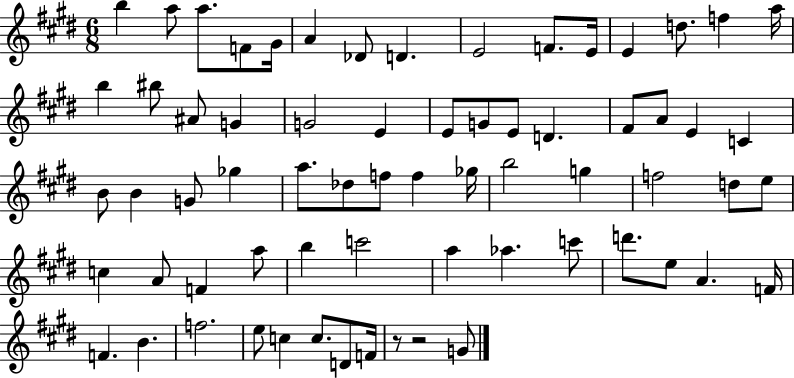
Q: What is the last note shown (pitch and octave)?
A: G4